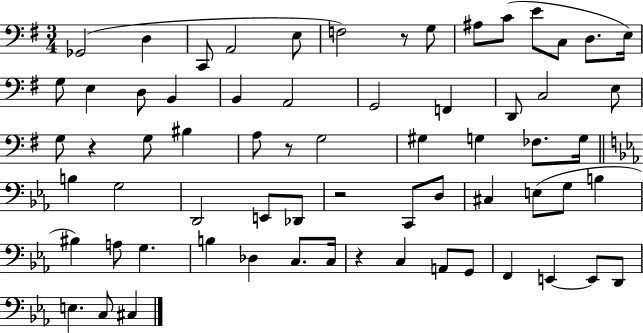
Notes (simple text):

Gb2/h D3/q C2/e A2/h E3/e F3/h R/e G3/e A#3/e C4/e E4/e C3/e D3/e. E3/s G3/e E3/q D3/e B2/q B2/q A2/h G2/h F2/q D2/e C3/h E3/e G3/e R/q G3/e B#3/q A3/e R/e G3/h G#3/q G3/q Fb3/e. G3/s B3/q G3/h D2/h E2/e Db2/e R/h C2/e D3/e C#3/q E3/e G3/e B3/q B#3/q A3/e G3/q. B3/q Db3/q C3/e. C3/s R/q C3/q A2/e G2/e F2/q E2/q E2/e D2/e E3/q. C3/e C#3/q